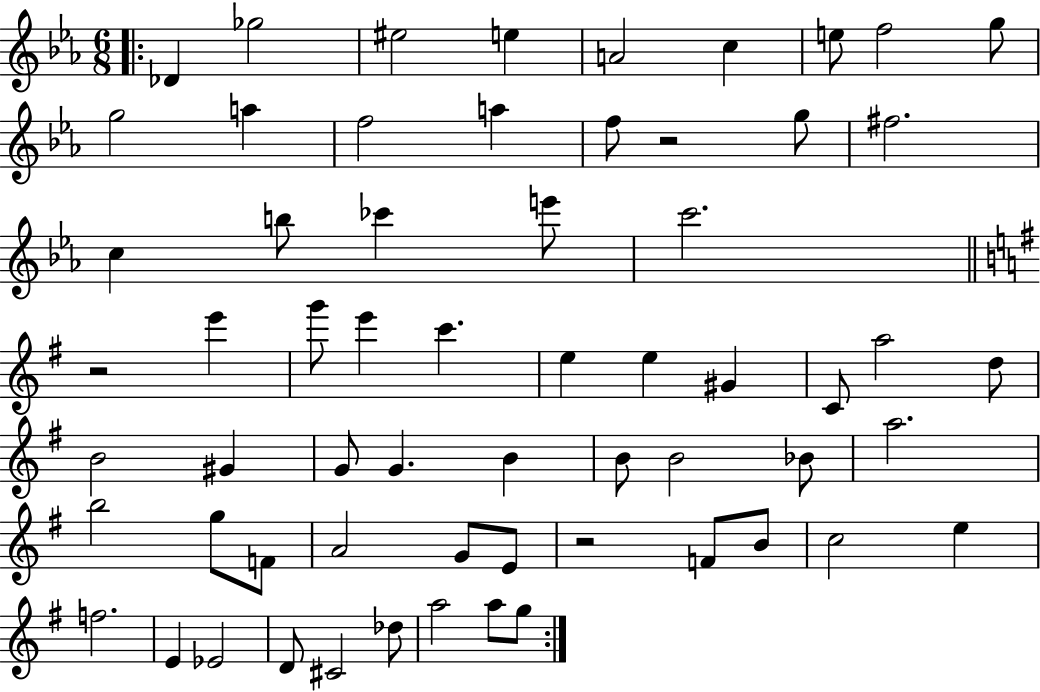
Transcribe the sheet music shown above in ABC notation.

X:1
T:
M:6/8
L:1/8
K:Eb
|: _D2 _g4 | ^e4 =e2 | =A4 c2 | =e f4 g |
g4 =a2 | f4 =a2 | f z4 g | ^f6 |
c2 =b _c'2 =e' | c'6 ||
K:Em
z4 e'2 | g' e'2 c'3 | e2 e2 ^G2 | C a4 d |
B4 ^G2 | G G3 B2 | B B4 _B | a6 |
b4 g =F | A4 G E | z4 =F B | c4 e2 |
=f6 | E2 _E4 | D ^C4 _d | a4 a g :|